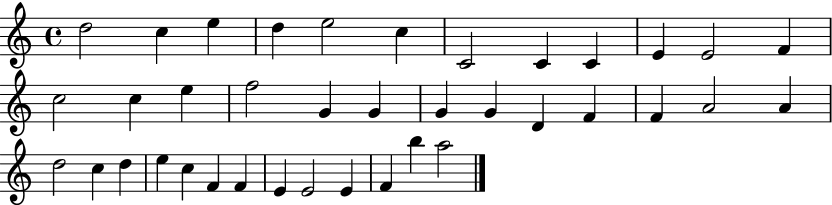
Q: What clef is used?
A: treble